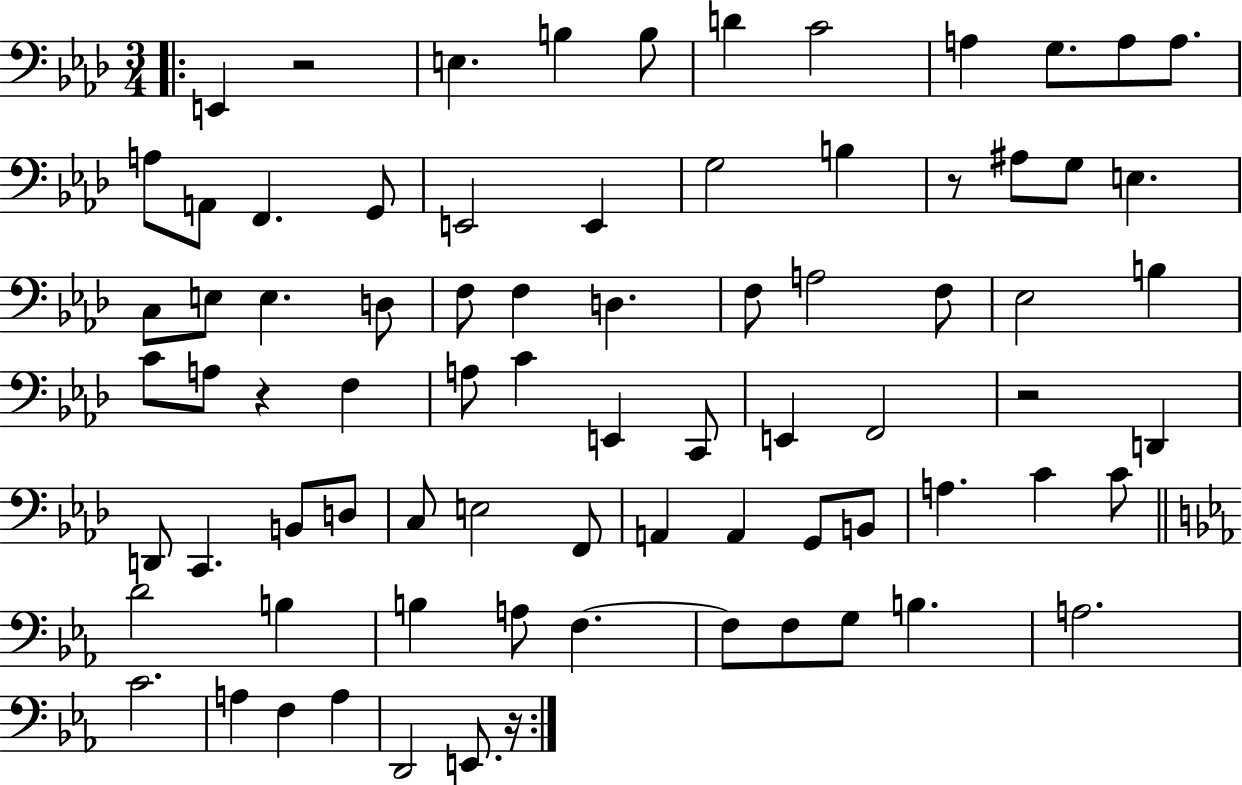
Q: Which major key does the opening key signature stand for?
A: Ab major